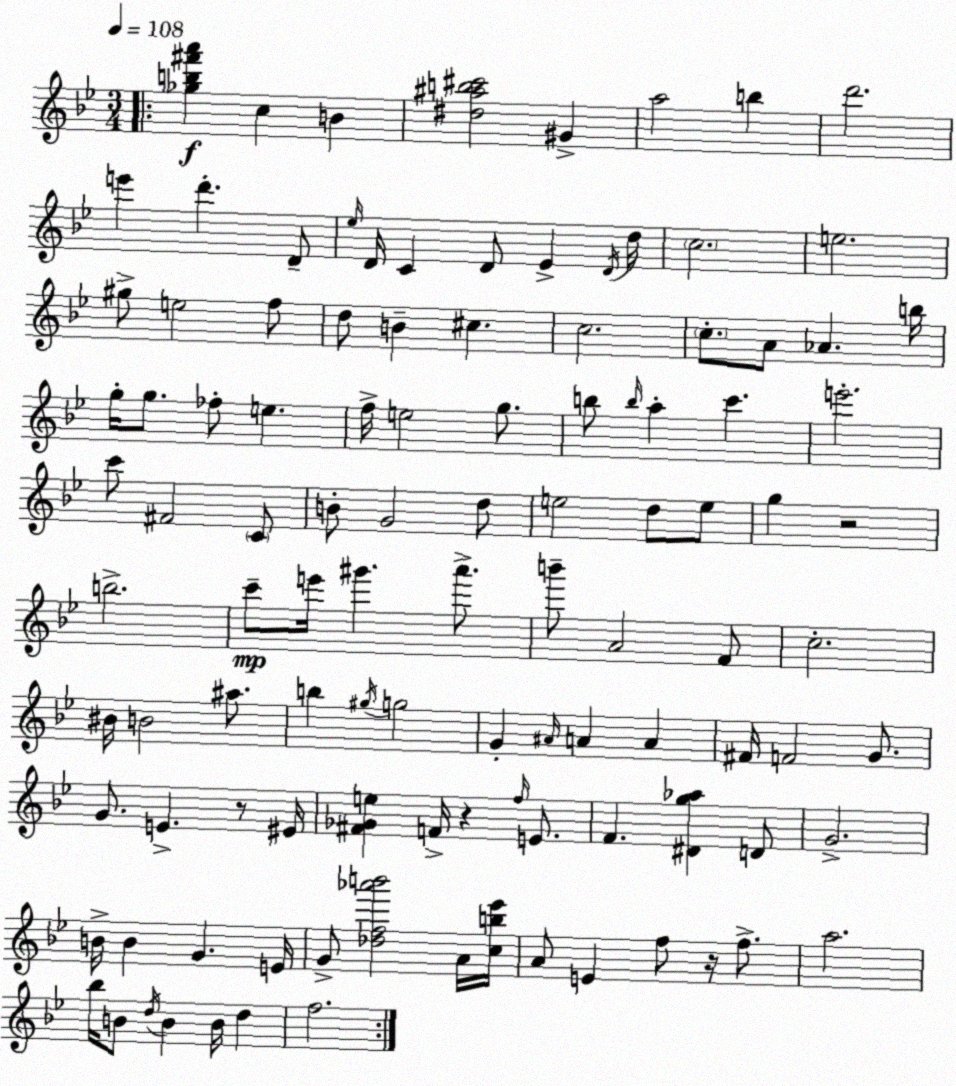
X:1
T:
M:3/4
L:1/8
Q:1/4=108
K:Gm
|: !f![_g=b^f'a']2 c2 =B2 | [^d^a=b^c']4 !accent!^G2 | a4 =b2 | d'6 |
=e'2 .d'3 !tenuto!D | {e/2} D/2 C2 D !accent!E2 {/D/2} d/2 | c6 | =e6 |
!accent!^g =e4 f | d !tenuto!=B2 ^c3 | c6 | .c3/2 A _A3 =b/2 |
.g/2 g3/2 ._f =e3 | !accent!f/2 =e4 g3/2 | =b {=b/2} .a2 c'3 | .=e'6 |
c' ^F4 C | .=B G4 d | =e4 d =e | g2 z4 |
!accent!=b6 | !mp!!tenuto!c' =e'/2 ^g'3 !accent!a'3/2 | !tenuto!=b' A4 F | .c6 |
^B/2 =B4 ^a3/2 | =b2 {/^g/2} =g4 | .G2 {^A/2} =A2 =A2 | ^F/2 =F4 G3/2 |
G3/2 !accent!=E3 z ^E/2 | [^F_G=e]2 !accent!=F/2 z2 {=f/2} =E3/2 | F3 [^Dg_a]2 =D | !accent!G6 |
!accent!=B/2 =B2 G3 =E/2 | !accent!G [_df_a'=b']4 =A/2 [c=be']/2 | A =E2 f z/2 !accent!f3/2 | a6 |
b/2 =B {/d/2} =B2 =B/2 d2 | f6 :|